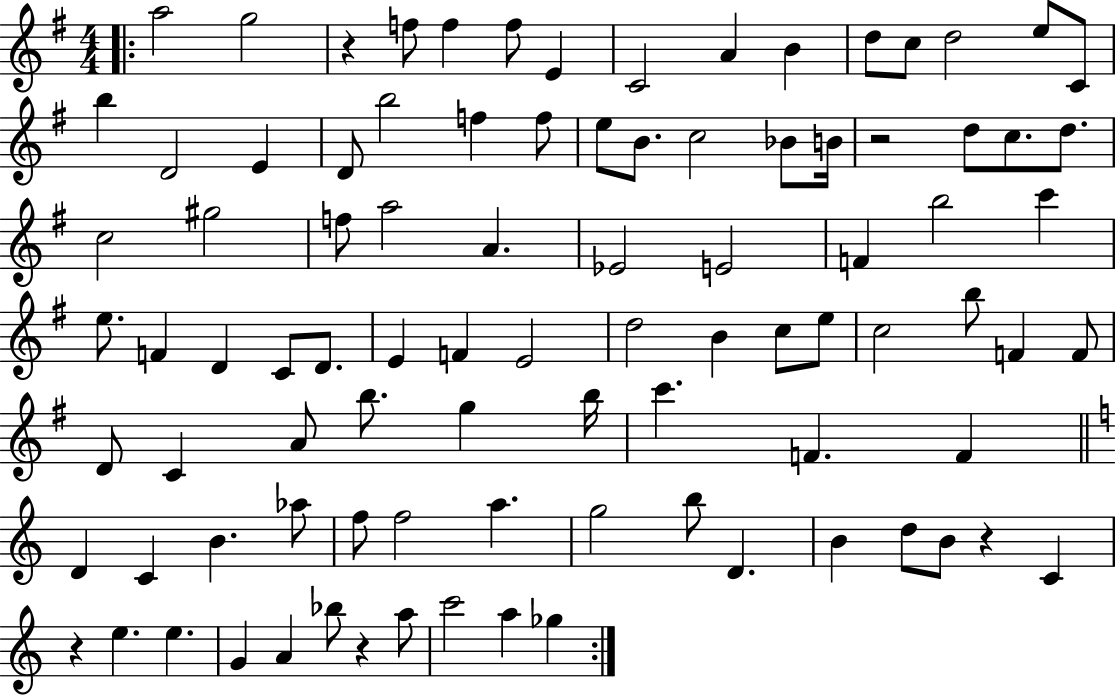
X:1
T:
M:4/4
L:1/8
K:G
|: a4 g4 | z2 =f =f2 =f E2 | C4 A2 B2 | d c d4 e C |
b2 D4 E2 | D b4 =f2 =f | e B3/2 c4 _B =B/2 | z4 d c3/2 d3/2 |
c4 ^g4 | =f a4 A3 | _E4 =E4 | =F2 b4 c'2 |
e3/2 =F2 D2 C D3/2 | E2 =F2 E4 | d4 B2 c e | c4 b =F2 =F |
D C2 A b3/2 g2 b/2 | c'3 =F3 =F2 ||
K:C
D2 C2 B3 _a | f f4 a3 | g4 b D3 | B2 d B z2 C2 |
z2 e3 e3 | G2 A2 _b z2 a | c'4 a2 _g2 :|